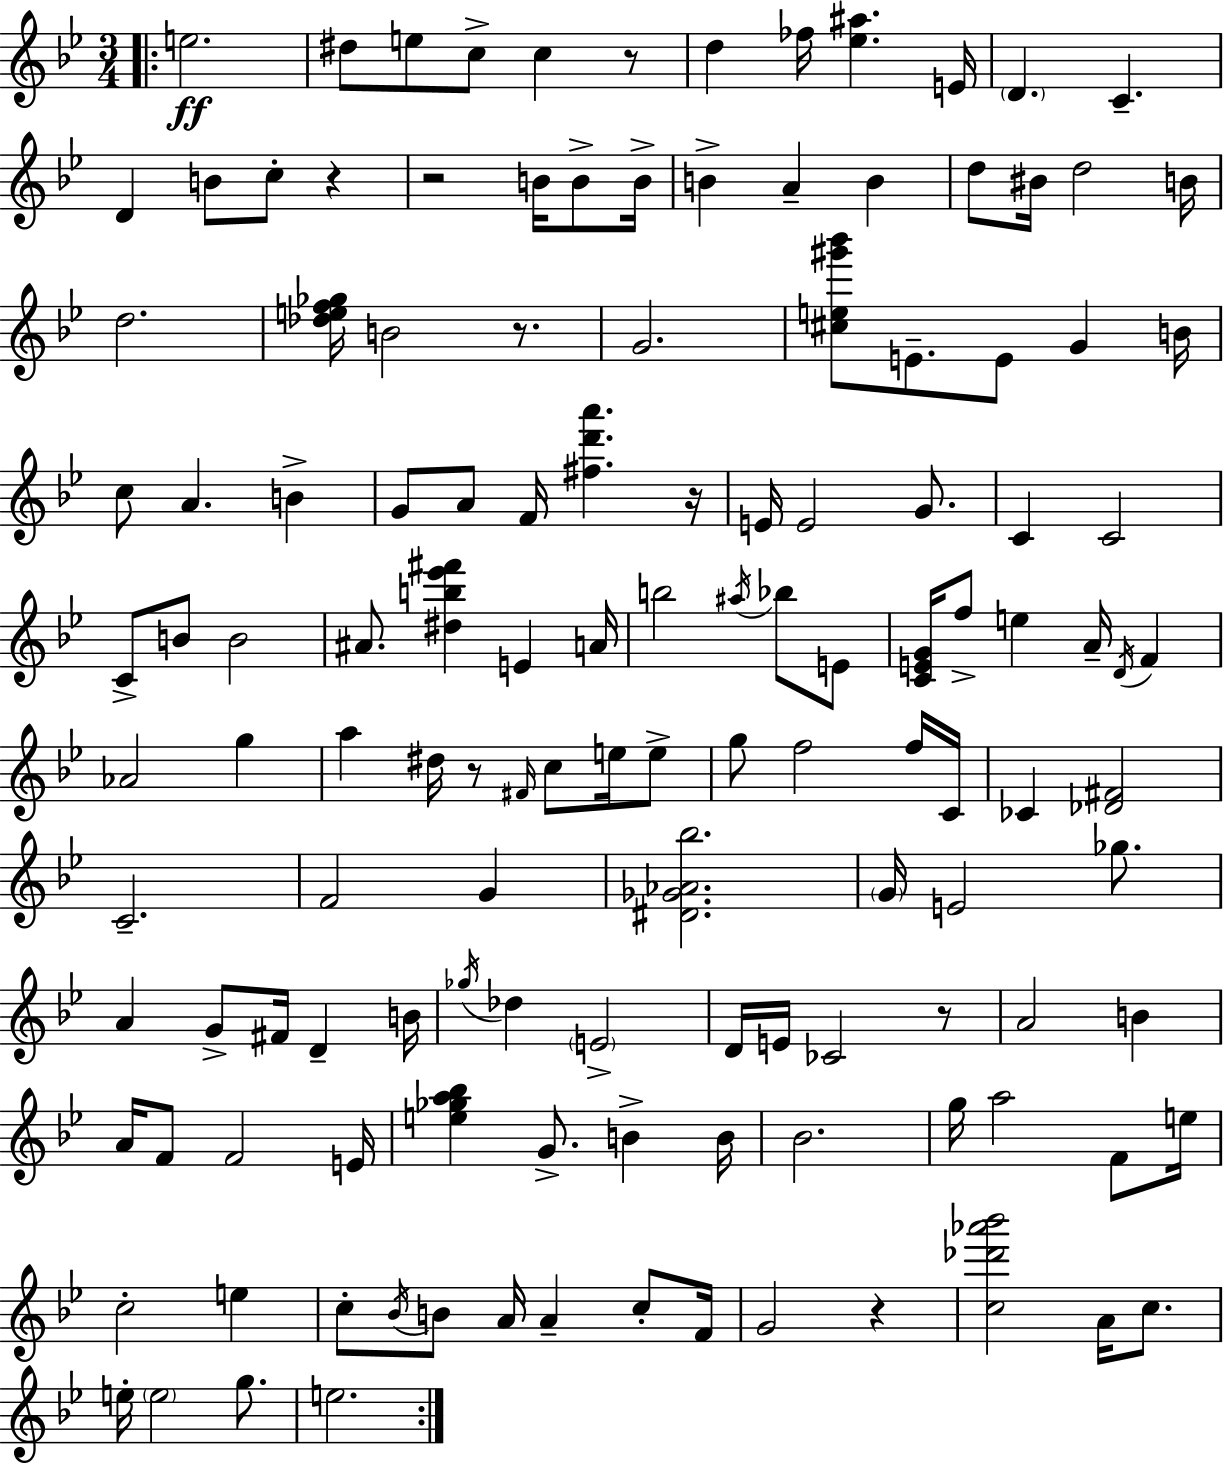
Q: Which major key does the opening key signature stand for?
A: Bb major